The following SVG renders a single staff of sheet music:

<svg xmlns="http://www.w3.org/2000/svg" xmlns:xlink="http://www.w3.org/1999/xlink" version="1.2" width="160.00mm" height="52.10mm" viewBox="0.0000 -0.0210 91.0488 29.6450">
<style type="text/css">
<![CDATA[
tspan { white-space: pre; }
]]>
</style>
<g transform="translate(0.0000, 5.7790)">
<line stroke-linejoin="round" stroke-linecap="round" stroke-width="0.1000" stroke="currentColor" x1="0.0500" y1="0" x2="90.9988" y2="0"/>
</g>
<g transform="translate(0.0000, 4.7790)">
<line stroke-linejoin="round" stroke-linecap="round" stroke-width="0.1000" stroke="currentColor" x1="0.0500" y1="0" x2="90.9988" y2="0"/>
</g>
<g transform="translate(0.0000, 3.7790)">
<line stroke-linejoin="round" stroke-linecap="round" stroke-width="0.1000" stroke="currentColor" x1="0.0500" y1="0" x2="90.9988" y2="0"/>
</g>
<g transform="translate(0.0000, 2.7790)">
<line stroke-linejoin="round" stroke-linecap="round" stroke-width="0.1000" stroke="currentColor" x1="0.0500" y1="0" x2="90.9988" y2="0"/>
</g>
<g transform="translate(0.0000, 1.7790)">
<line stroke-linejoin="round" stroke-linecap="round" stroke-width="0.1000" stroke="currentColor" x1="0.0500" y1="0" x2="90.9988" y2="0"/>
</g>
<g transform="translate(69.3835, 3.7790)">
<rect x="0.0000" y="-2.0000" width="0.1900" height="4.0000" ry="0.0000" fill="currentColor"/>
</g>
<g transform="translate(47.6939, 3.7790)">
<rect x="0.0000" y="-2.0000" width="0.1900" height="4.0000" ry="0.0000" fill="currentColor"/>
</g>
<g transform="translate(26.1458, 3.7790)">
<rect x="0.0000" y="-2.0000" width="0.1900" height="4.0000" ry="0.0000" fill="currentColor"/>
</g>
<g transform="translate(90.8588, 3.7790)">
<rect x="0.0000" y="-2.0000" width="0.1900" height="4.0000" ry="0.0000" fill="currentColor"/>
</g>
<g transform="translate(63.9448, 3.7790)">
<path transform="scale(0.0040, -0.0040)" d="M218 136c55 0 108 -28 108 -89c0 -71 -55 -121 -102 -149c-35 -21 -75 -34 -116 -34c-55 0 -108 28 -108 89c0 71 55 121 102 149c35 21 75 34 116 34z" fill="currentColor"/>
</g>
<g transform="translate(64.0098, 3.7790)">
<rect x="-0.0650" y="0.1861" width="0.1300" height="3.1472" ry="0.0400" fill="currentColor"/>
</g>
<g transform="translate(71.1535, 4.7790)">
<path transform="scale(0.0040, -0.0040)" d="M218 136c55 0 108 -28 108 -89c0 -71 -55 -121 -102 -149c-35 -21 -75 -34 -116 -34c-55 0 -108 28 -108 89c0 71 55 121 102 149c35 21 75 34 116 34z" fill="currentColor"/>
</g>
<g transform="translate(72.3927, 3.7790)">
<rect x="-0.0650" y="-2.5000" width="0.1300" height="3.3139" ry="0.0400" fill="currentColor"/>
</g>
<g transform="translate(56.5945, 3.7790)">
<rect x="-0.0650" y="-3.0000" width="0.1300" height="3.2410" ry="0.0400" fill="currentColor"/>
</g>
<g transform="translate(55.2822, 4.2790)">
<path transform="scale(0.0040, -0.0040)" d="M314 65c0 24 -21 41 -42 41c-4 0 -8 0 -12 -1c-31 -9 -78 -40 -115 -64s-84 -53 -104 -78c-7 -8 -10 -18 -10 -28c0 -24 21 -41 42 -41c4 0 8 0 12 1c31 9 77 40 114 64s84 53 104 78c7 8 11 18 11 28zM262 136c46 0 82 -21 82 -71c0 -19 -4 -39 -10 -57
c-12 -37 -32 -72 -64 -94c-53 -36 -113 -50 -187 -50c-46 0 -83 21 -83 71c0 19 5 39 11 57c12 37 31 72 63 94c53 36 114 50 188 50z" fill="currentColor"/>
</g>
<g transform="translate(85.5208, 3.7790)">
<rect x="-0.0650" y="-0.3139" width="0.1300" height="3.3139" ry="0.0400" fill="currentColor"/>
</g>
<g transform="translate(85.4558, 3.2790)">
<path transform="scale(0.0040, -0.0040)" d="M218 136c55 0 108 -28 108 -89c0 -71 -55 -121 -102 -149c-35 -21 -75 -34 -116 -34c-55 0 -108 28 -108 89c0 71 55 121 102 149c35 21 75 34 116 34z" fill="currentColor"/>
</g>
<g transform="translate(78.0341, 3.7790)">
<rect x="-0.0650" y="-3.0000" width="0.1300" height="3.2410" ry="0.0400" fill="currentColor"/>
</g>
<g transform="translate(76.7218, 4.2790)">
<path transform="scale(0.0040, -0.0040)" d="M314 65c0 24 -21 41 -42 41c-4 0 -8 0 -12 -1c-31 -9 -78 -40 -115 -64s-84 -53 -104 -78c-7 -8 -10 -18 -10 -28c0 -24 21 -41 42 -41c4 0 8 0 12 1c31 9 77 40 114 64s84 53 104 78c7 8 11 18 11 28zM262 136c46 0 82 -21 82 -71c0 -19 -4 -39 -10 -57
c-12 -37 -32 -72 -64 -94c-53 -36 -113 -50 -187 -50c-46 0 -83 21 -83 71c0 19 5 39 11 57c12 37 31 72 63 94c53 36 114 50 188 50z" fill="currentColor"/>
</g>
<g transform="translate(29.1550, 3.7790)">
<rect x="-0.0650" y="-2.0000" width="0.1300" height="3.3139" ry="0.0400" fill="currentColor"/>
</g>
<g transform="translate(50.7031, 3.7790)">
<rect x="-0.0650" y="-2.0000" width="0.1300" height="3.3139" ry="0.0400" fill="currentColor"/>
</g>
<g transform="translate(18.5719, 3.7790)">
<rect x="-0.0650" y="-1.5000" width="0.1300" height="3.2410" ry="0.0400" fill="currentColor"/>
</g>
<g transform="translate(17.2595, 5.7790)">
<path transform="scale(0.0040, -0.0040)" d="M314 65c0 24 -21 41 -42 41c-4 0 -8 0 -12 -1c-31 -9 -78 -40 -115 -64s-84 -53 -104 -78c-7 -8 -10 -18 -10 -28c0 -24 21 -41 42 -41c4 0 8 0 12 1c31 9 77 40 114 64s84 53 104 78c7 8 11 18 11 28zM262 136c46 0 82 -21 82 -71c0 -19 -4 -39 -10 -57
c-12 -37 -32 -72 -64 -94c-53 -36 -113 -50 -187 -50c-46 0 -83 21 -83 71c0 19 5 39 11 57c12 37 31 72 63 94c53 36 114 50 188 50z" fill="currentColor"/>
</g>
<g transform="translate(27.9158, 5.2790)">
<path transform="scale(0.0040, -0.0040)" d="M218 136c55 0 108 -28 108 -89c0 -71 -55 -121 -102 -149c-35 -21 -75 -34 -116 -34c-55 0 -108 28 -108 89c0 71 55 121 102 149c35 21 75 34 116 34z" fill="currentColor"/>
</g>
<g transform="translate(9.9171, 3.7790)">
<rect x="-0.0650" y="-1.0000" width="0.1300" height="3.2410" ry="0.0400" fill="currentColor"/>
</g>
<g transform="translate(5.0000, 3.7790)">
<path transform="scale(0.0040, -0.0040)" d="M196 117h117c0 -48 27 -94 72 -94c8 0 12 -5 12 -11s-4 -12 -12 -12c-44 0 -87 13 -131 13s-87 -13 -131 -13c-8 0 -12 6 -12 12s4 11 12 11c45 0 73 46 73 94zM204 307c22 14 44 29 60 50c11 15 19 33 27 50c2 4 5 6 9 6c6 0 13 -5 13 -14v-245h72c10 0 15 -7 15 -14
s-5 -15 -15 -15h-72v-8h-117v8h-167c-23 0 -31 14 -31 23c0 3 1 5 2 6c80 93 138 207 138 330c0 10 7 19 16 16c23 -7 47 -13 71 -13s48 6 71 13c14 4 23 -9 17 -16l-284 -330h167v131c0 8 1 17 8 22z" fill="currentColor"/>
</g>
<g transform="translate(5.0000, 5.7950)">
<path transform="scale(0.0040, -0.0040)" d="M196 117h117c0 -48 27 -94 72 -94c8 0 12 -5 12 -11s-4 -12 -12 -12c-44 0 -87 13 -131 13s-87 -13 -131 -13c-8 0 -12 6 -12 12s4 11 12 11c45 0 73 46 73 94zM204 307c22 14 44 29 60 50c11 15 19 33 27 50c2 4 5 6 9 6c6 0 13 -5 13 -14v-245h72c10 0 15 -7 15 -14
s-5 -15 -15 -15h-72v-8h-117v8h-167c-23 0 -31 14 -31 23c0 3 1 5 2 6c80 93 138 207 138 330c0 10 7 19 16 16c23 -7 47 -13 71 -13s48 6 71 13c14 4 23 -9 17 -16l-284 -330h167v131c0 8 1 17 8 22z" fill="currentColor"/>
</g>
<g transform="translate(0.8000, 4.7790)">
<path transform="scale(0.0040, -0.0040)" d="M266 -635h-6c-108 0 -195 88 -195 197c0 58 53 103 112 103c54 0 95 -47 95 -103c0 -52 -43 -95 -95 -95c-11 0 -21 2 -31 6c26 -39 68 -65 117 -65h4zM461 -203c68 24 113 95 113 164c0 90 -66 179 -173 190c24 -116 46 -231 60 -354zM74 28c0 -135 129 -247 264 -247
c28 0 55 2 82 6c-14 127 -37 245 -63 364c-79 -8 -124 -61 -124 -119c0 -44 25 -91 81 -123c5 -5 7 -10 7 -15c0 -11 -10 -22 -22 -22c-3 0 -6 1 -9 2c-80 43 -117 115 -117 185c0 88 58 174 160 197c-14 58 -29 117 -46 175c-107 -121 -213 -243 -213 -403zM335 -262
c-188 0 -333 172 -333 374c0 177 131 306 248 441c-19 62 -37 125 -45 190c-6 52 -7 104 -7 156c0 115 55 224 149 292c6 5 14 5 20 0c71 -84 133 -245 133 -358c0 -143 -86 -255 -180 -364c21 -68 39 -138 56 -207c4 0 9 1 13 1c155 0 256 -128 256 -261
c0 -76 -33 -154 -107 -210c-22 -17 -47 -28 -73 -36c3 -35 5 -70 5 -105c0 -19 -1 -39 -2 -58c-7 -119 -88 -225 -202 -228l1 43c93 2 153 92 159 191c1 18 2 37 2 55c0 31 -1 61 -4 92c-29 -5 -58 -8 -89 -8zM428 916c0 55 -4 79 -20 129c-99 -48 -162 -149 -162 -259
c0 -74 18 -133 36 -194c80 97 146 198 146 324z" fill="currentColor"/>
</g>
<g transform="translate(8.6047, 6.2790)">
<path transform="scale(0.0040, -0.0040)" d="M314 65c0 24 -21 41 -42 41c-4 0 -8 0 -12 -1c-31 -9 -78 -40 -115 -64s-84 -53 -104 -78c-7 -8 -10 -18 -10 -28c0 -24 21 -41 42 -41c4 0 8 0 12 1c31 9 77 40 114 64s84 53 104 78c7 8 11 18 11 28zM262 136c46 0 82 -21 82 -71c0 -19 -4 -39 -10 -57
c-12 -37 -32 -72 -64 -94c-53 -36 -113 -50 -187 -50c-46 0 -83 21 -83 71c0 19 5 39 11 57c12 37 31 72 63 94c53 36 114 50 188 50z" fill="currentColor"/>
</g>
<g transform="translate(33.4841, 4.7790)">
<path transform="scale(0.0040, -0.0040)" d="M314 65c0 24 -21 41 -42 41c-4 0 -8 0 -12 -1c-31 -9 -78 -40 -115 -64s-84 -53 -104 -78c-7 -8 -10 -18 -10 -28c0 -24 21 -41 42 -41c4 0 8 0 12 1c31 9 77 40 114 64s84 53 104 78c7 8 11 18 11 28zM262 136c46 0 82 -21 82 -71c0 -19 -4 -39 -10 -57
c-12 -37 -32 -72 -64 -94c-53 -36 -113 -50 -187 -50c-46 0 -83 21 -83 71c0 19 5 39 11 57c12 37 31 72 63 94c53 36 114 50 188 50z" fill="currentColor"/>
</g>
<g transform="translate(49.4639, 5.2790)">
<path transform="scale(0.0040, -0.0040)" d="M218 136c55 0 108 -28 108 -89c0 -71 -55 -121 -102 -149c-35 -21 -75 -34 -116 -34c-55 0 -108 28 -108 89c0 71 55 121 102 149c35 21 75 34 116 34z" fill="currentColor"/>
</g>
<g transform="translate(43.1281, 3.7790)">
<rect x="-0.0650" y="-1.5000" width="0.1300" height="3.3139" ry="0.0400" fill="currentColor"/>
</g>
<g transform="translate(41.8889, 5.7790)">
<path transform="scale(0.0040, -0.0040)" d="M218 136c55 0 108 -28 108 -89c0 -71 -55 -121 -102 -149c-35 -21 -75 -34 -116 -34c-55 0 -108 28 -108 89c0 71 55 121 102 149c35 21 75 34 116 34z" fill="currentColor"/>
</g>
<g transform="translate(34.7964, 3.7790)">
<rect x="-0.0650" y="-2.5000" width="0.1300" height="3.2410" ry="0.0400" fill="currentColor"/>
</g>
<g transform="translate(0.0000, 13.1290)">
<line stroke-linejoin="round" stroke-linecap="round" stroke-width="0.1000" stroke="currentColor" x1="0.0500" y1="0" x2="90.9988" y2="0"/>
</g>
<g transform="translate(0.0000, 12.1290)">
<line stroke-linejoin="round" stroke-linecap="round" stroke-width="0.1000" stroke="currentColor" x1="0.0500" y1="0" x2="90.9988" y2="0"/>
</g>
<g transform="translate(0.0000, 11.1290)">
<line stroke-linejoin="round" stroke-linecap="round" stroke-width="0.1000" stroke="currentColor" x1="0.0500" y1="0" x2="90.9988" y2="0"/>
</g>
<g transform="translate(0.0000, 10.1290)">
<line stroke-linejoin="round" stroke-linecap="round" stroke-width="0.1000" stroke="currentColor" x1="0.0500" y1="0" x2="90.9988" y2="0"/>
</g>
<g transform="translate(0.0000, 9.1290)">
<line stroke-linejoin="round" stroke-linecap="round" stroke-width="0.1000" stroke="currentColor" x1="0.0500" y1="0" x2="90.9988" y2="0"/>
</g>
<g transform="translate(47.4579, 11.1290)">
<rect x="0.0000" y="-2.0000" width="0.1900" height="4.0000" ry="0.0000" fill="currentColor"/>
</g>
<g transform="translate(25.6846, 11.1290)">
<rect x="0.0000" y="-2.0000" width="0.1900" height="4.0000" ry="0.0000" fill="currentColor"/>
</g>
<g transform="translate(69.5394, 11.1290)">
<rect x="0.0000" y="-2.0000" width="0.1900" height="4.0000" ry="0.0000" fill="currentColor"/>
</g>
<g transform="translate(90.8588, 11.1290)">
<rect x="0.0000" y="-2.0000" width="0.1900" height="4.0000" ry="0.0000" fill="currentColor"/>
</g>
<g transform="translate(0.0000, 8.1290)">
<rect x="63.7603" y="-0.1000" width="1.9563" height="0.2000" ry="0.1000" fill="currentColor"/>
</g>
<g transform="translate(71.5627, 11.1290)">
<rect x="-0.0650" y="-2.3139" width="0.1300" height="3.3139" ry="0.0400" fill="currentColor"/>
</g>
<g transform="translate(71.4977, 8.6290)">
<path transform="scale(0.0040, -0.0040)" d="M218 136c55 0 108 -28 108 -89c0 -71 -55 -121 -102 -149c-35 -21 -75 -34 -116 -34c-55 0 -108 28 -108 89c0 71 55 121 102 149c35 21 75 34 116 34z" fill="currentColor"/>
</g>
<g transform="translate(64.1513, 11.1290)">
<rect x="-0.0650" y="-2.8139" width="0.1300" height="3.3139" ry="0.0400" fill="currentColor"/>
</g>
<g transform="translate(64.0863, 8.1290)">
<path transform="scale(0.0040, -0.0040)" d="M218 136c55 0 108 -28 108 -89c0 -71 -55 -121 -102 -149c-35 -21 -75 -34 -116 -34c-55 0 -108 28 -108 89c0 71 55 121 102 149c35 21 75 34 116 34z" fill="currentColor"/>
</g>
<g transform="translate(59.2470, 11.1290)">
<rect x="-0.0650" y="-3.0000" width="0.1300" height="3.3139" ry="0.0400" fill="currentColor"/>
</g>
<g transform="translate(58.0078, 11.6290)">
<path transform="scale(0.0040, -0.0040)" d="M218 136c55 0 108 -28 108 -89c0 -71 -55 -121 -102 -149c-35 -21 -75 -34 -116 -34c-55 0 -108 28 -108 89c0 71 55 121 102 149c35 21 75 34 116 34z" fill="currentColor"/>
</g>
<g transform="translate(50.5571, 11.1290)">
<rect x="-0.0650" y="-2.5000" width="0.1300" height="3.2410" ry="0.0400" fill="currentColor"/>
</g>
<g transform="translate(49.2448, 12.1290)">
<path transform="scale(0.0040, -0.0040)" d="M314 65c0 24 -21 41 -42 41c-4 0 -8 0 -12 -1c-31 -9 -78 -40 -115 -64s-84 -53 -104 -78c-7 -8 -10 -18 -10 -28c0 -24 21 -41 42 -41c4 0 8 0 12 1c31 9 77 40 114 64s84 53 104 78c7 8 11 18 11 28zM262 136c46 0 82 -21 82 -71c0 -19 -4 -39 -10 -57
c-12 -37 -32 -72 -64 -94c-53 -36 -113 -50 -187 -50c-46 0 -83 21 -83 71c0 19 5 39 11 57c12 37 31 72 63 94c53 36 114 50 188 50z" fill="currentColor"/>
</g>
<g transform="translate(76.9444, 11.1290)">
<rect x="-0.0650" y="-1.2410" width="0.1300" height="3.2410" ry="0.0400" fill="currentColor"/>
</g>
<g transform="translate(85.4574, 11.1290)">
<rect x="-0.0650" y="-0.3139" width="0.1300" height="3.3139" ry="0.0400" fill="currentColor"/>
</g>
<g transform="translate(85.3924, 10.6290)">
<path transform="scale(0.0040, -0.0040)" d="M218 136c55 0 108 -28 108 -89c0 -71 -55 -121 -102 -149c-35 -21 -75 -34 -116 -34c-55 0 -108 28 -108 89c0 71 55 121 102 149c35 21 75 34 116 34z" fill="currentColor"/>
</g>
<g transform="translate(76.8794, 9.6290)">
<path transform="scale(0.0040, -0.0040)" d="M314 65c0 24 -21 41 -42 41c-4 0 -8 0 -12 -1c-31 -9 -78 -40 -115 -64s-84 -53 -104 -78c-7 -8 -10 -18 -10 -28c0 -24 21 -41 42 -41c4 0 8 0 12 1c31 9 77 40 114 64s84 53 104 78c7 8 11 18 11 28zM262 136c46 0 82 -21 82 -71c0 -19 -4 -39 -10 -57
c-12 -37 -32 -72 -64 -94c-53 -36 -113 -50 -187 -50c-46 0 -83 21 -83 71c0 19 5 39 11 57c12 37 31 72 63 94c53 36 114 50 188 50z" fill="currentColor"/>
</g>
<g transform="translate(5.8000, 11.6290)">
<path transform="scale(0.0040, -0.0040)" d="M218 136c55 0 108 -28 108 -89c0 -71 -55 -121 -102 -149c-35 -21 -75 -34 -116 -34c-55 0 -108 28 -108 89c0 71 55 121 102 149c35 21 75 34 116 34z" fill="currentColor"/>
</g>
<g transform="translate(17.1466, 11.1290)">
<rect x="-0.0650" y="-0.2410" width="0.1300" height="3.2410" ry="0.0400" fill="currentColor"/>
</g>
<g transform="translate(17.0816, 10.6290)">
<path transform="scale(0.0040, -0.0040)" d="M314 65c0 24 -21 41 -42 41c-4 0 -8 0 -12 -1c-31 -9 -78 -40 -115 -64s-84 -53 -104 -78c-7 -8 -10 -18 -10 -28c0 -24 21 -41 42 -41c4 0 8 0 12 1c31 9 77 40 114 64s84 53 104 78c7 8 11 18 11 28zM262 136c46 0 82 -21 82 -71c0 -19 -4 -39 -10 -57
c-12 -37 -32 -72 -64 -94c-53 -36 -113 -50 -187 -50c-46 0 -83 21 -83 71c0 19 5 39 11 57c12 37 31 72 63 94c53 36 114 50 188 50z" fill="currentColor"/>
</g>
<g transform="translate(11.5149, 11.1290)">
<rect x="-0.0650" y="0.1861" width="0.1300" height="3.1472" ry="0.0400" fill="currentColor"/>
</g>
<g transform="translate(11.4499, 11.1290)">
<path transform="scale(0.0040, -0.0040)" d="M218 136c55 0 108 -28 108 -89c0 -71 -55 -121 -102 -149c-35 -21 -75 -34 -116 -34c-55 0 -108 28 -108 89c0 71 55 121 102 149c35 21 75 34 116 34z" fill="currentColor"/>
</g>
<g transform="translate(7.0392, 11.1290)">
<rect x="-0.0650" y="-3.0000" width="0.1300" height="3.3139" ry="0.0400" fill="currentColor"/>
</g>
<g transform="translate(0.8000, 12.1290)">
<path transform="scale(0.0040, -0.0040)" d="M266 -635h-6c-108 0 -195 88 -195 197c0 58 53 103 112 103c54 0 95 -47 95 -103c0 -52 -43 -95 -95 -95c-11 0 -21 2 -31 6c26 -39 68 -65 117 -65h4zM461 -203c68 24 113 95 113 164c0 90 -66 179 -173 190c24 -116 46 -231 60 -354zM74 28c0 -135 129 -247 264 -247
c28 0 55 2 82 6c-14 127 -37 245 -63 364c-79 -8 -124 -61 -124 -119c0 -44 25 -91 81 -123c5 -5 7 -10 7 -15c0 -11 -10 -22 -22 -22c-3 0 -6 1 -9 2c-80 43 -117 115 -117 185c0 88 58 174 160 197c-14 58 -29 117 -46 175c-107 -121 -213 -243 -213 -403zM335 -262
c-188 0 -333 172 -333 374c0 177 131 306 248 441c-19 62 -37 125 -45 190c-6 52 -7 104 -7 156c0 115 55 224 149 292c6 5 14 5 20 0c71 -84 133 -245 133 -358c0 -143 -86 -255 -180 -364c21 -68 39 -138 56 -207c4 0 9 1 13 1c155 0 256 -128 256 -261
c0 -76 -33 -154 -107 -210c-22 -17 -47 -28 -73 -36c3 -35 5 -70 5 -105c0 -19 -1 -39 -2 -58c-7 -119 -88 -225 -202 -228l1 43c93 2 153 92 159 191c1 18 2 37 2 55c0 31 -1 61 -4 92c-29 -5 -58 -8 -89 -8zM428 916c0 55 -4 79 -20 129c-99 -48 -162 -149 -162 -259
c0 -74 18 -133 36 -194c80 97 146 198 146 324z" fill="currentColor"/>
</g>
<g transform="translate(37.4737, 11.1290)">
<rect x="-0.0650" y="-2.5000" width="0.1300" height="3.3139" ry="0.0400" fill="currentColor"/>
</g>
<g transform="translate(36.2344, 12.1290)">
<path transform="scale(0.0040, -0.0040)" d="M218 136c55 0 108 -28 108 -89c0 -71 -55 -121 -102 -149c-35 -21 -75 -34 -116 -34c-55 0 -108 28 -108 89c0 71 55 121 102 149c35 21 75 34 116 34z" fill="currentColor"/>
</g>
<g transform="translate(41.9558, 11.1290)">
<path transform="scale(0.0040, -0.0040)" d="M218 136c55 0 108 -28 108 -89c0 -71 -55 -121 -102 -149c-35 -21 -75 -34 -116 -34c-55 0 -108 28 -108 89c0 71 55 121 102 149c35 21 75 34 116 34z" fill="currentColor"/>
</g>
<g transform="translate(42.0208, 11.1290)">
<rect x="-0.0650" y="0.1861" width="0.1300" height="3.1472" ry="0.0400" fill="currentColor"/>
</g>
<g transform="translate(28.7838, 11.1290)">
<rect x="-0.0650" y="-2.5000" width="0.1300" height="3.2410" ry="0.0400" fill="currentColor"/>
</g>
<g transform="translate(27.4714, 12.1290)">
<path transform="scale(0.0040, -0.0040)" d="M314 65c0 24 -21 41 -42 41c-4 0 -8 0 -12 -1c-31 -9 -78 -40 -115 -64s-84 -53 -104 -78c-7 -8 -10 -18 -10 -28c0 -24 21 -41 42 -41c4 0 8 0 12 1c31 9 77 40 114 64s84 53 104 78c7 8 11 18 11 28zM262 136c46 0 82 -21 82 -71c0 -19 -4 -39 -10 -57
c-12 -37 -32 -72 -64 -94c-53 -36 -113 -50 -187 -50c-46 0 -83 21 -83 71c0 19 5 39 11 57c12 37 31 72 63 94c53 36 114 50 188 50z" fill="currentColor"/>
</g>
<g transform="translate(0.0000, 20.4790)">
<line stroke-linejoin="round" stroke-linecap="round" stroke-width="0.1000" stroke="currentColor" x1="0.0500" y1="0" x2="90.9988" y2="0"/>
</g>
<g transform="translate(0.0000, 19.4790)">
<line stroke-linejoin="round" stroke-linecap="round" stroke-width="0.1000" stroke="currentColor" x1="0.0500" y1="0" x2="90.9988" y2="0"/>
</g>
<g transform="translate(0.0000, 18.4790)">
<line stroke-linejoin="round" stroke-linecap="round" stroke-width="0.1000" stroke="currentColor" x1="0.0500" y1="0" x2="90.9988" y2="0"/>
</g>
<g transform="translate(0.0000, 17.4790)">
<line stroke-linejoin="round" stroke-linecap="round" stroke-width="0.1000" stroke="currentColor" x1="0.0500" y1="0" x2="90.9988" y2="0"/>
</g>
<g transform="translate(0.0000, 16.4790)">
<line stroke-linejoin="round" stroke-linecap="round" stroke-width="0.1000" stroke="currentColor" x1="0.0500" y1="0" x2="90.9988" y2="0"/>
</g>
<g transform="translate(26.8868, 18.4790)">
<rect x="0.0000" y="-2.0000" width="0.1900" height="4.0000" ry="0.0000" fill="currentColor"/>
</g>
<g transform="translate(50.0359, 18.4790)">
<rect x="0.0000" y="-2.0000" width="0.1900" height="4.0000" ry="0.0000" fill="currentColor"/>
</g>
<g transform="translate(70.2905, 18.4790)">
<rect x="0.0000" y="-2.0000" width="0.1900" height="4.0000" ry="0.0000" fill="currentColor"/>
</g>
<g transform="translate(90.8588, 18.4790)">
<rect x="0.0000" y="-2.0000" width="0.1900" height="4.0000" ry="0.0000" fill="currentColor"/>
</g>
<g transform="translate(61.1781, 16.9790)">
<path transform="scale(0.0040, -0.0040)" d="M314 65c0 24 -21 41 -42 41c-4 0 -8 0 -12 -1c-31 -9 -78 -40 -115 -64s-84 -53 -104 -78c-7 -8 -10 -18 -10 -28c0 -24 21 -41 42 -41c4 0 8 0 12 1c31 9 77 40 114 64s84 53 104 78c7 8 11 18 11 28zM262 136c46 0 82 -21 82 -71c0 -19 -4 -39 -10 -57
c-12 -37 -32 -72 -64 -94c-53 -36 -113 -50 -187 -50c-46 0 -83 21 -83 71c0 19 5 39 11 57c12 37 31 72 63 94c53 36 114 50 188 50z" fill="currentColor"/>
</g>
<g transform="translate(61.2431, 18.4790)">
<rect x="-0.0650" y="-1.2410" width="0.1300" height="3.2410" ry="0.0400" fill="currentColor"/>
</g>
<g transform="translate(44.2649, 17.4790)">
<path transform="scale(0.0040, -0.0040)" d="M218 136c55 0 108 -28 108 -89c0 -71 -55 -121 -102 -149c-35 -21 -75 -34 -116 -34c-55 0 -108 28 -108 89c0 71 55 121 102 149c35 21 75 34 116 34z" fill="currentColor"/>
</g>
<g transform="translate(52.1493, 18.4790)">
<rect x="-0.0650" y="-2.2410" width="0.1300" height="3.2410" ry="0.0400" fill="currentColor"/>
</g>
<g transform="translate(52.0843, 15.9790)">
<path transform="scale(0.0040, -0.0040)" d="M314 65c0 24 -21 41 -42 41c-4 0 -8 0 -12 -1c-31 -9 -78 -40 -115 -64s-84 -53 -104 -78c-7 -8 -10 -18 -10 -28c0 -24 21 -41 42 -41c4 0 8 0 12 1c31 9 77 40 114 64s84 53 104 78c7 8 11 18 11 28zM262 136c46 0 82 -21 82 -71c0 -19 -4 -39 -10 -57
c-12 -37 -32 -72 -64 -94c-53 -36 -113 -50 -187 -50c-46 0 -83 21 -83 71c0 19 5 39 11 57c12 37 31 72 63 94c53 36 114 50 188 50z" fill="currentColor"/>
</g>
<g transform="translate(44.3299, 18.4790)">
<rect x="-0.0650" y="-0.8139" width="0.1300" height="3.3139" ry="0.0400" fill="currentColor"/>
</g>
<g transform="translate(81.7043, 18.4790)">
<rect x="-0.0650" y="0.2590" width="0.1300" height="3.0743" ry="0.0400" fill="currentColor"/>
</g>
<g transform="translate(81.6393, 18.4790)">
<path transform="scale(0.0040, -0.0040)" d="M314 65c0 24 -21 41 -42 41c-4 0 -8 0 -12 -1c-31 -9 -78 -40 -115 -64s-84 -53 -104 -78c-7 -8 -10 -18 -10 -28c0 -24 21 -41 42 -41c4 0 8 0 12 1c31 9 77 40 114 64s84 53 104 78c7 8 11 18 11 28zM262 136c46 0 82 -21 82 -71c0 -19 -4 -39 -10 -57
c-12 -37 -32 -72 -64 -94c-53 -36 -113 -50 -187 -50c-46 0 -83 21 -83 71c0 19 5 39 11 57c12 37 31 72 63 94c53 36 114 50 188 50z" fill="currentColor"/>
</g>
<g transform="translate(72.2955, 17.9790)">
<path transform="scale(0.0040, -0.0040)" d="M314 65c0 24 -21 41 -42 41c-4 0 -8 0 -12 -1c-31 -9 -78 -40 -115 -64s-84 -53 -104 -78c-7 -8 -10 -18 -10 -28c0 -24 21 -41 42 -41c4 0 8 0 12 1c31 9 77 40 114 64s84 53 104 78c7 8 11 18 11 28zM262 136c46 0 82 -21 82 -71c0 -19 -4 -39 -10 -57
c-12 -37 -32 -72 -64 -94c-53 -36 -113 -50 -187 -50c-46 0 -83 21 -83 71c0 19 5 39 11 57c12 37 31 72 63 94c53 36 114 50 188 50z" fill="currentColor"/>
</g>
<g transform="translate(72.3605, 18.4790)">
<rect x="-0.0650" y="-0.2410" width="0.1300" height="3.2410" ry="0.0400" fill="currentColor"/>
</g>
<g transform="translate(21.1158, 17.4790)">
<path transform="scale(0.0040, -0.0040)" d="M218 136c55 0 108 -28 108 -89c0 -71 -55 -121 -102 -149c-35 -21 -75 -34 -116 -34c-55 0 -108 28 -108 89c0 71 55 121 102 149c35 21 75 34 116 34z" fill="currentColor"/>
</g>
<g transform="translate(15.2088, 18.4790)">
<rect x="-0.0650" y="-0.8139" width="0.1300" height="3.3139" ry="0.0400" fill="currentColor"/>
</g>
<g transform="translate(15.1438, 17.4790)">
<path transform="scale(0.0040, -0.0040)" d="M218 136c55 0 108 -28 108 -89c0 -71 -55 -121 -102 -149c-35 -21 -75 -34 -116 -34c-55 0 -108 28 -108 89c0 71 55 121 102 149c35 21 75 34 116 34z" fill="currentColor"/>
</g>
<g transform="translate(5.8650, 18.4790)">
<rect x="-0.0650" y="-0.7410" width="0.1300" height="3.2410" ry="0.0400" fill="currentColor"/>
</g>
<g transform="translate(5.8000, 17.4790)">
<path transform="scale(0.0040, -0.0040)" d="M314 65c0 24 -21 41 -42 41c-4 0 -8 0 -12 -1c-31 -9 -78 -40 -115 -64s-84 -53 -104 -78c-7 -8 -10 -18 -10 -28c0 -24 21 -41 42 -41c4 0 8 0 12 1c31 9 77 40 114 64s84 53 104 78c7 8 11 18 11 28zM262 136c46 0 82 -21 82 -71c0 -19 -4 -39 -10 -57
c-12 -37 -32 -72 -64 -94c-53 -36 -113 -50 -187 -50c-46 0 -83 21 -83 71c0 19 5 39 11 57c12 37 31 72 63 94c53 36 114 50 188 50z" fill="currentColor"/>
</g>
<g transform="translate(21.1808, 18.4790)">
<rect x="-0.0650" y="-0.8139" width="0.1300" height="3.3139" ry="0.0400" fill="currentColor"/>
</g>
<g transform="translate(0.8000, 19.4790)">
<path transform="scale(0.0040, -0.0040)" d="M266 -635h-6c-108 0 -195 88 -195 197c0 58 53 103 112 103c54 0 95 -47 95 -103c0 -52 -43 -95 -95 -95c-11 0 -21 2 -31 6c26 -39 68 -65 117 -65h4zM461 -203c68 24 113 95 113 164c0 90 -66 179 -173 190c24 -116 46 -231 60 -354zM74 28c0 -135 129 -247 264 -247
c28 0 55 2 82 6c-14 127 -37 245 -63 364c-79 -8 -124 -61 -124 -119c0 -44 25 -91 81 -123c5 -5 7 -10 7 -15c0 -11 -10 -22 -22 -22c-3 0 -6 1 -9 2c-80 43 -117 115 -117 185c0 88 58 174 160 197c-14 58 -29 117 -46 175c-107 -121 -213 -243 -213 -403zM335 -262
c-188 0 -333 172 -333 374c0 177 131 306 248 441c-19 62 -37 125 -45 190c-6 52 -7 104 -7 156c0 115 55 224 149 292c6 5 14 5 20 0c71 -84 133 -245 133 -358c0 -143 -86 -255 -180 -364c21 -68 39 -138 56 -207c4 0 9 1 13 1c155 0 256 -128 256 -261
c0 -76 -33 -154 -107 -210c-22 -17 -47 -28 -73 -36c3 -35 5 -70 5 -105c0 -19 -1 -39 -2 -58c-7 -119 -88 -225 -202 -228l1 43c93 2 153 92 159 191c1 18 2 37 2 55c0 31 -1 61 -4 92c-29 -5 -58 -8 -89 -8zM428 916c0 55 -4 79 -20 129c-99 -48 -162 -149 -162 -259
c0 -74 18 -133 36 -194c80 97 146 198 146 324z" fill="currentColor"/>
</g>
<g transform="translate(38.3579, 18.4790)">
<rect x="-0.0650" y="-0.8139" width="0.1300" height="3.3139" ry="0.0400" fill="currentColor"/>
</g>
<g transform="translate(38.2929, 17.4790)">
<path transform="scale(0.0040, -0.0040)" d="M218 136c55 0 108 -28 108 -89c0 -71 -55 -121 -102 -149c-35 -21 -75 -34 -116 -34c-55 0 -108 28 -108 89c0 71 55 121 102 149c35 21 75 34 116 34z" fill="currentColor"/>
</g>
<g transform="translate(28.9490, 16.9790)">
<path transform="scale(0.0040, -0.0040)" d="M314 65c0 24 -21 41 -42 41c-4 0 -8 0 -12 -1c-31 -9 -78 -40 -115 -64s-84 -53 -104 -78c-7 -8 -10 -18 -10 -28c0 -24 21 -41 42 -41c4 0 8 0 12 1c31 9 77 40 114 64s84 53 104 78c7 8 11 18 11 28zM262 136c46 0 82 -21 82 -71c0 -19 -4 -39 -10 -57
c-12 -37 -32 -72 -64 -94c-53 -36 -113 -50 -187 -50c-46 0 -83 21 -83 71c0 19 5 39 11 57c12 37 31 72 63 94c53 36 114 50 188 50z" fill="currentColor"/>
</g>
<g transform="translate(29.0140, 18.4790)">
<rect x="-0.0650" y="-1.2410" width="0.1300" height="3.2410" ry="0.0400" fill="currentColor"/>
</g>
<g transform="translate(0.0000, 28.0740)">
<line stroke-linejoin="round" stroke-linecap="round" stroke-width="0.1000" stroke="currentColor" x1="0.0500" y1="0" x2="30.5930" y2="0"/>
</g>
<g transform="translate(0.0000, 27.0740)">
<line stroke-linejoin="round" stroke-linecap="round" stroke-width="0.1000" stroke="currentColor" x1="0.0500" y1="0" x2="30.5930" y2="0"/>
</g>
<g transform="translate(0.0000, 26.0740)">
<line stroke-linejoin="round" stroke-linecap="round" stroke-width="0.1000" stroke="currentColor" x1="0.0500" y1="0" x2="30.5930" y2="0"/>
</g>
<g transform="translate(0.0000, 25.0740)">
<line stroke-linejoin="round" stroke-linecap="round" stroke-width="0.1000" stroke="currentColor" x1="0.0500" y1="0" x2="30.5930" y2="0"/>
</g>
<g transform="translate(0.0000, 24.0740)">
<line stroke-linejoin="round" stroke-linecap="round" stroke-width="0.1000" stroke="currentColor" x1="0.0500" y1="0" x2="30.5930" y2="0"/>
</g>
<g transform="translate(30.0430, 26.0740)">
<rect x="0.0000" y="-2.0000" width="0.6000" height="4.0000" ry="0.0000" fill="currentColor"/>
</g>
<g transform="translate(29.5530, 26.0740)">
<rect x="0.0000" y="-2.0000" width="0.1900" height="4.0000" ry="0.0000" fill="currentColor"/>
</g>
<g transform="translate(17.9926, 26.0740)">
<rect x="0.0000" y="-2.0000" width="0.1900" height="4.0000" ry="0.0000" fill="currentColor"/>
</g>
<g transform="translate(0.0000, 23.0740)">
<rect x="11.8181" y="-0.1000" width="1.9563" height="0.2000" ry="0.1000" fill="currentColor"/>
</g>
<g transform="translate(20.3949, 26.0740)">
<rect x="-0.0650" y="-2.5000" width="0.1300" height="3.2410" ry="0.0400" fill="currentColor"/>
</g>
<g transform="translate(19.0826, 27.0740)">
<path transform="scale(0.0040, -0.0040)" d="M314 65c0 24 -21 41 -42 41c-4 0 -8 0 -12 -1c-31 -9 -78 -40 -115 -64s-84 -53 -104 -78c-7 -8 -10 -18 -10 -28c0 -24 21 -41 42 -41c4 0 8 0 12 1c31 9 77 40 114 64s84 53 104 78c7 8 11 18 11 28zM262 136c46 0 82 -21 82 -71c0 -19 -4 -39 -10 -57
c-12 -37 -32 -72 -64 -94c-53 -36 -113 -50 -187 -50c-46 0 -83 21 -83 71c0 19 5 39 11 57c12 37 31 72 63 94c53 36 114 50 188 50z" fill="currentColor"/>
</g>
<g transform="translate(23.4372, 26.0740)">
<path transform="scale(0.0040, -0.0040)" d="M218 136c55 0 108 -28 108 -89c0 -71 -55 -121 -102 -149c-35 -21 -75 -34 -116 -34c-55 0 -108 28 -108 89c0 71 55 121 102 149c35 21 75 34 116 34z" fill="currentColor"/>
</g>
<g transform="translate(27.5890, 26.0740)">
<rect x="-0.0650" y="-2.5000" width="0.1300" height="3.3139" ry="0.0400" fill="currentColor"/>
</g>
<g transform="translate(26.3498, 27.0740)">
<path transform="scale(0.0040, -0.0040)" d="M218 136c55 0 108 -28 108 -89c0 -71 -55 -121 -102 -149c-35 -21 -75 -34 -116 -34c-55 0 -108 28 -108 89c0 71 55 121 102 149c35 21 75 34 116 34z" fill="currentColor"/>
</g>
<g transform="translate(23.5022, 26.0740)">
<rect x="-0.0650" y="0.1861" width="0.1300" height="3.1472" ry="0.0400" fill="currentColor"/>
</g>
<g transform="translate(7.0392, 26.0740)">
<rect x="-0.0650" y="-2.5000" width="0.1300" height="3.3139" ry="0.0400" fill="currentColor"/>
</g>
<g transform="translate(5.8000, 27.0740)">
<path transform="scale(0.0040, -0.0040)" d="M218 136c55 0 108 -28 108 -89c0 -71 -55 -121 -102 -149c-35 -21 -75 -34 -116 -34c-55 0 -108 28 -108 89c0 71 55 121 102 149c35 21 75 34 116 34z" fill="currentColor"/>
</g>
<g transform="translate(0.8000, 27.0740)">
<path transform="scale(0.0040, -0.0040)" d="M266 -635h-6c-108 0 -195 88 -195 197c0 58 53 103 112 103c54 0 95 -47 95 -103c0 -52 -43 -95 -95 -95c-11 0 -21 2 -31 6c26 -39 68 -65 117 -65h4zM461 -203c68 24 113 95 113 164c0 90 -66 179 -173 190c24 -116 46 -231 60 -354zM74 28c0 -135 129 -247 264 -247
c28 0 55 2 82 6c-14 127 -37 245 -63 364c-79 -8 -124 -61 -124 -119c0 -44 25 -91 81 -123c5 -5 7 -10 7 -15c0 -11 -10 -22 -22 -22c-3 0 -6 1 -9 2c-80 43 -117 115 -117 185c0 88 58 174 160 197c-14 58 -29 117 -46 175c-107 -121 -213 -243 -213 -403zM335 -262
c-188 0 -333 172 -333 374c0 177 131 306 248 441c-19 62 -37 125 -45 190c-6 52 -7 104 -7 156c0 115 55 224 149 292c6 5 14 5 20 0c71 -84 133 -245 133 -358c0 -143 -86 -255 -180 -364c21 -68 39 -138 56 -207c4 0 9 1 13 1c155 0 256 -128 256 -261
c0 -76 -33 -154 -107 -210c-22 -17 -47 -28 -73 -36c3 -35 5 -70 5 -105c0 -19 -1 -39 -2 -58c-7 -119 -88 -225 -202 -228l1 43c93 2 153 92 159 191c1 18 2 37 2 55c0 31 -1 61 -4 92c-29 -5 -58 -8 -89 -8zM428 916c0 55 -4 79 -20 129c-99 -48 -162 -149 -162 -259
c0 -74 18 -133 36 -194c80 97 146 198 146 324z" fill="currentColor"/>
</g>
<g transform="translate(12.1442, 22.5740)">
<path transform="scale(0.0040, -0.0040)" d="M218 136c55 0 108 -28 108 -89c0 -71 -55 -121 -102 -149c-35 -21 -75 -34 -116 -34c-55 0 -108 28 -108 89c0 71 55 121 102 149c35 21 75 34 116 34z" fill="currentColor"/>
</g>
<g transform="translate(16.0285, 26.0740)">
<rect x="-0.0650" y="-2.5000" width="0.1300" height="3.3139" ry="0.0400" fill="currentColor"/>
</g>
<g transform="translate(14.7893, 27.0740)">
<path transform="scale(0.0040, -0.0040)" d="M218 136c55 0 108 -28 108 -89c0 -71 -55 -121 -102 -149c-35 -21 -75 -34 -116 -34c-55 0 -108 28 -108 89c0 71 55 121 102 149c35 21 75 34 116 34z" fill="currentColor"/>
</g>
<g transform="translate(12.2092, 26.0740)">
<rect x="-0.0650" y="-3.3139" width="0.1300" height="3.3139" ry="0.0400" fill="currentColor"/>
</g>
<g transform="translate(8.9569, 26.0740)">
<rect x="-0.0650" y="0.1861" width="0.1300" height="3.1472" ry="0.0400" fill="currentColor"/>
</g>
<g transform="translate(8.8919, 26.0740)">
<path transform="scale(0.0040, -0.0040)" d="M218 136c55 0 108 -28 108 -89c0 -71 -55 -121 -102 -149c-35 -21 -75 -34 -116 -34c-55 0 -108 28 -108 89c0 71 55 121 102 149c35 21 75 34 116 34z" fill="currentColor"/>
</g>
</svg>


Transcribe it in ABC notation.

X:1
T:
M:4/4
L:1/8
K:C
D4 E4 | F2 G4 E2 | F2 A4 B2 | G2 A4 c2 |
A2 B2 c4 | G4 G2 B2 | G4 A2 a2 | g2 e4 c2 |
d4 d2 d2 | e4 d2 d2 | g4 e4 | c4 B4 |
G2 B2 b2 G2 | G4 B2 G2 |]